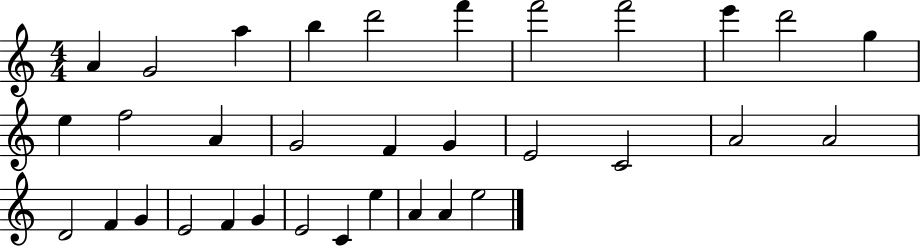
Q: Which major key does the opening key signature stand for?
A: C major